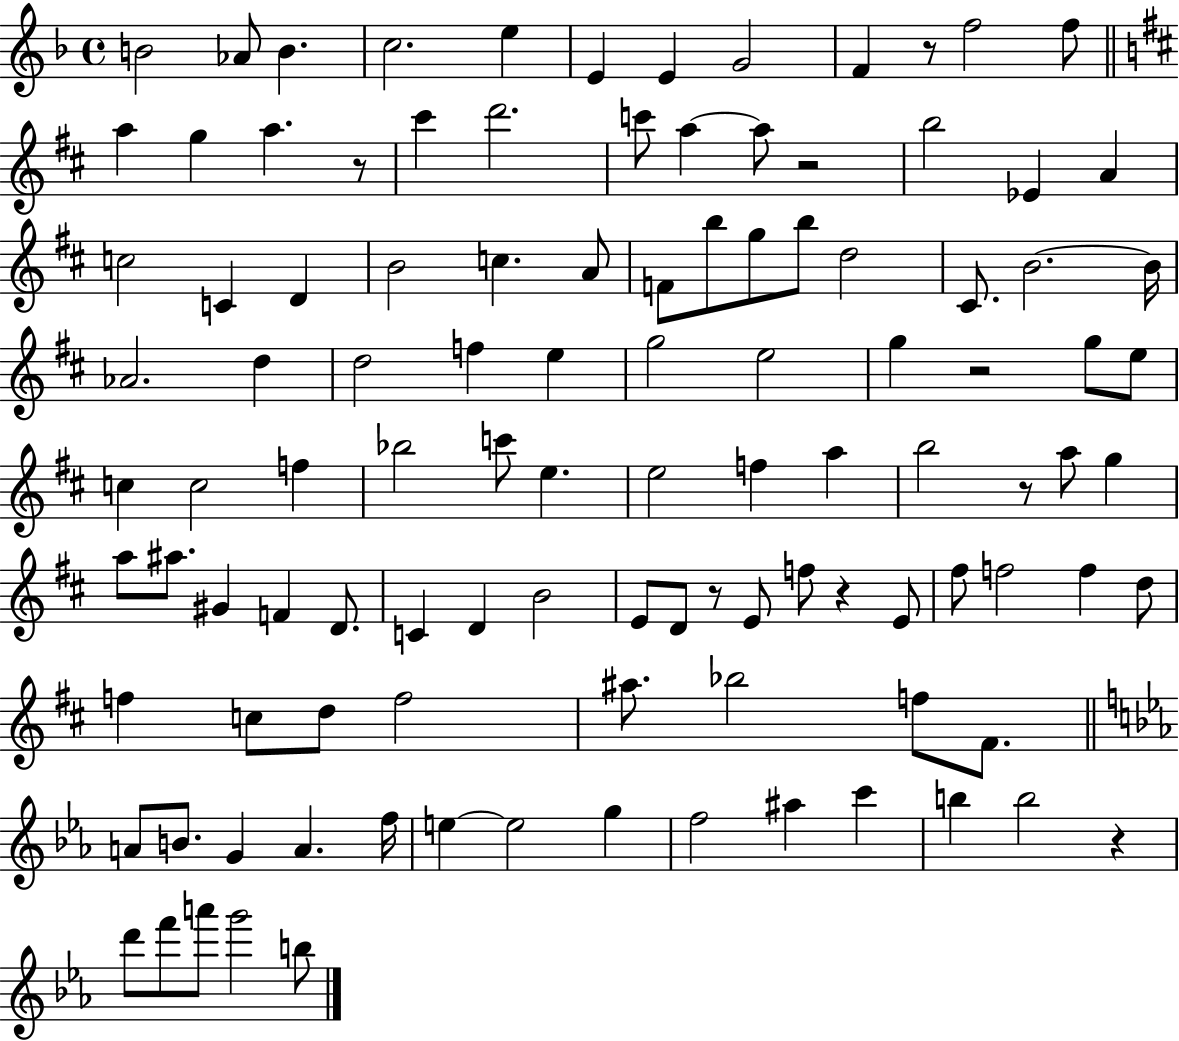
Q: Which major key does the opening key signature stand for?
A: F major